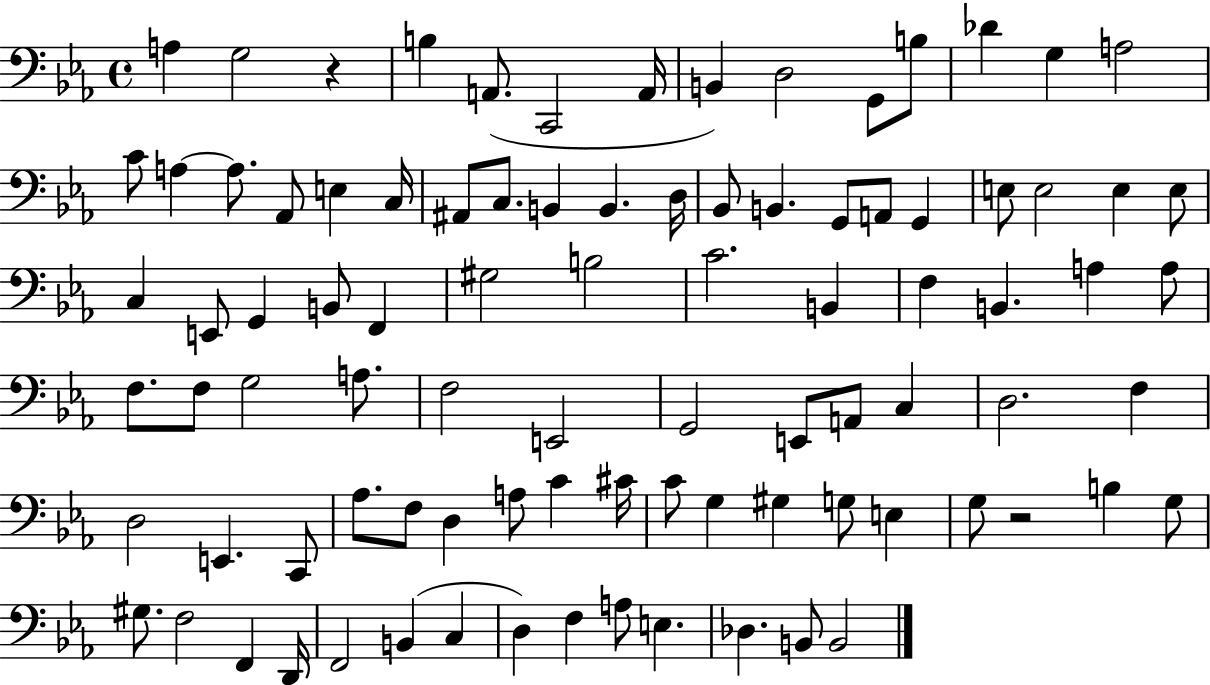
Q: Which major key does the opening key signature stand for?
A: Eb major